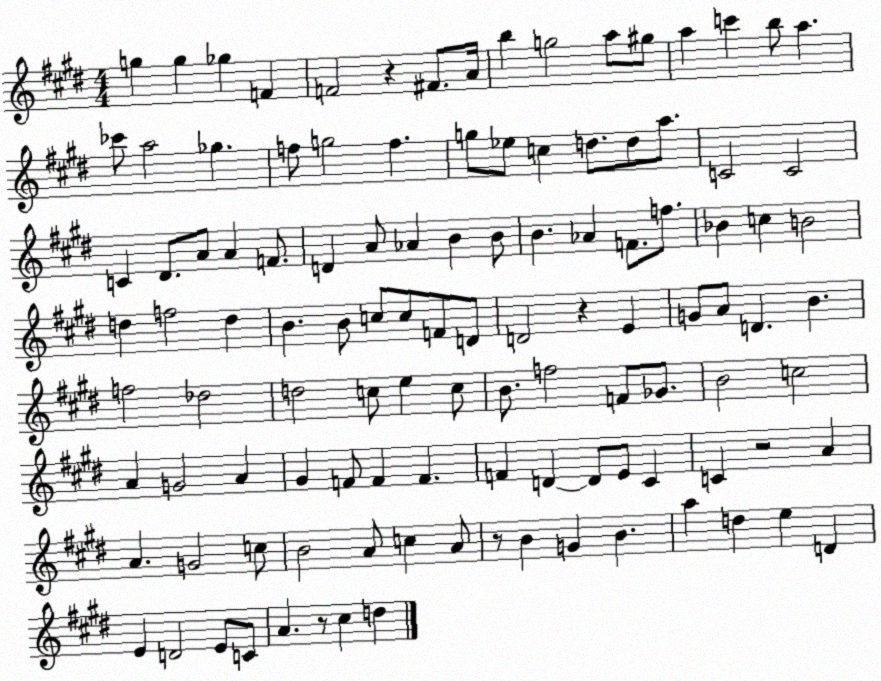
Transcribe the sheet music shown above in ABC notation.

X:1
T:
M:4/4
L:1/8
K:E
=g2 =g2 _g2 =F2 | =F4 z2 ^F3/2 A/2 | b2 =g4 a ^g | a2 =c'2 b a3 |
_c' a4 _g3 | =f =g4 =f3 | =g _e =c2 =d3/2 =d a3/2 | =C4 =C4 |
=C2 D3/2 A A2 =F3/2 | =D2 A _A2 B2 B | B3 _A2 =F3/2 =f3/2 | _B2 =c2 =B4 |
=d2 =f4 =d2 | B3 B =c =c =F =D | =D4 z2 E2 | =G A =D3 B3 |
=f4 _d4 | =d4 =c e2 =c | B3/2 =f4 =F _G3/2 | B4 =c4 |
A2 =G4 A2 | G2 =F =F2 =F3 | =F2 =D2- =D E C2 | =C2 z4 A2 |
A3 =G4 =c | B4 A =c2 A | z B2 =G2 B3 | a2 =d2 e2 =D2 |
E2 =D4 E =C | A3 z c2 =d2 |]